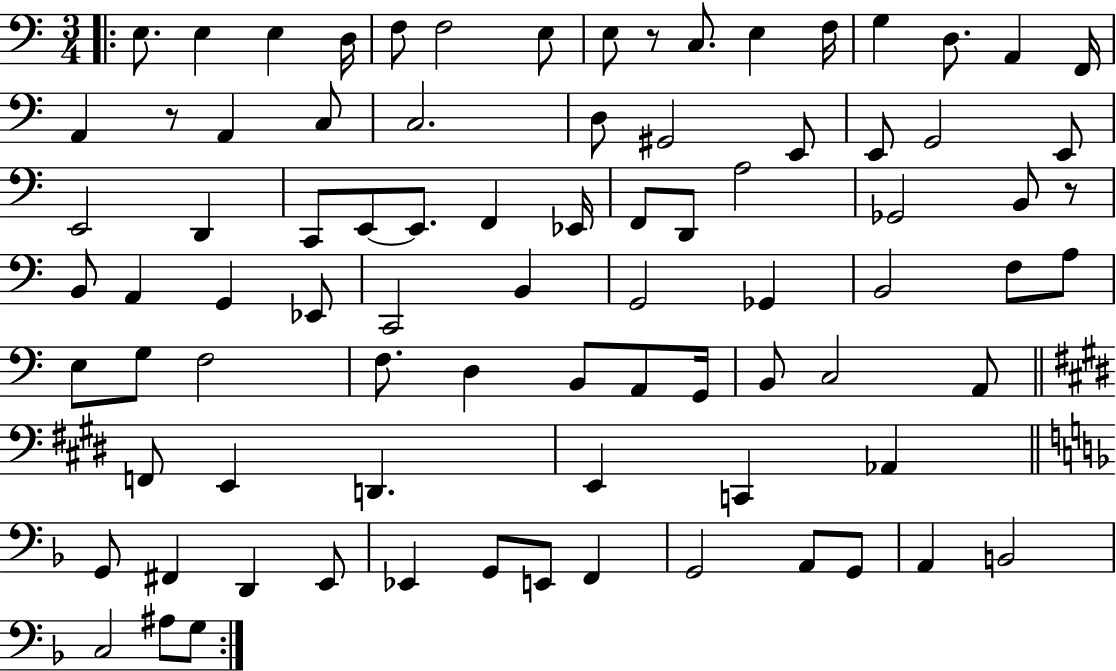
{
  \clef bass
  \numericTimeSignature
  \time 3/4
  \key c \major
  \repeat volta 2 { \bar ".|:" e8. e4 e4 d16 | f8 f2 e8 | e8 r8 c8. e4 f16 | g4 d8. a,4 f,16 | \break a,4 r8 a,4 c8 | c2. | d8 gis,2 e,8 | e,8 g,2 e,8 | \break e,2 d,4 | c,8 e,8~ e,8. f,4 ees,16 | f,8 d,8 a2 | ges,2 b,8 r8 | \break b,8 a,4 g,4 ees,8 | c,2 b,4 | g,2 ges,4 | b,2 f8 a8 | \break e8 g8 f2 | f8. d4 b,8 a,8 g,16 | b,8 c2 a,8 | \bar "||" \break \key e \major f,8 e,4 d,4. | e,4 c,4 aes,4 | \bar "||" \break \key d \minor g,8 fis,4 d,4 e,8 | ees,4 g,8 e,8 f,4 | g,2 a,8 g,8 | a,4 b,2 | \break c2 ais8 g8 | }
}